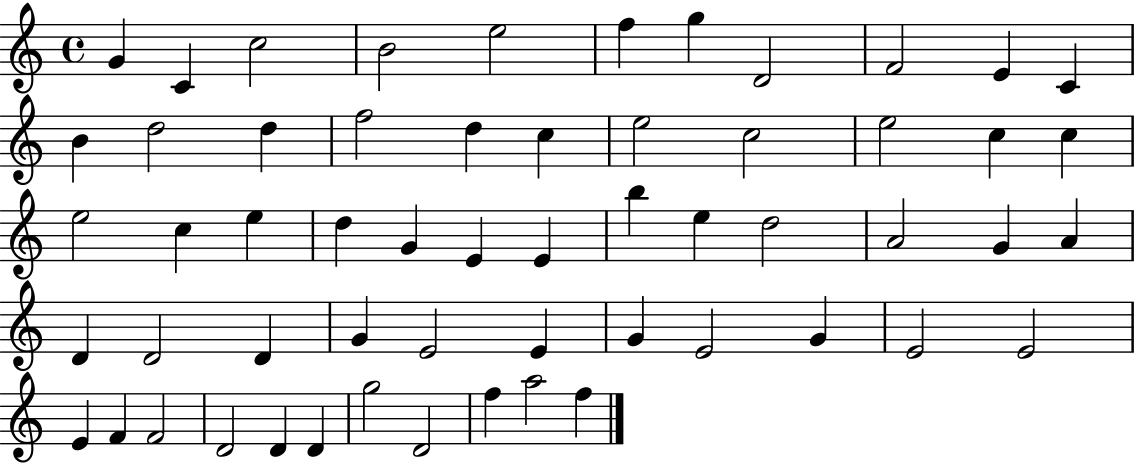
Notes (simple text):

G4/q C4/q C5/h B4/h E5/h F5/q G5/q D4/h F4/h E4/q C4/q B4/q D5/h D5/q F5/h D5/q C5/q E5/h C5/h E5/h C5/q C5/q E5/h C5/q E5/q D5/q G4/q E4/q E4/q B5/q E5/q D5/h A4/h G4/q A4/q D4/q D4/h D4/q G4/q E4/h E4/q G4/q E4/h G4/q E4/h E4/h E4/q F4/q F4/h D4/h D4/q D4/q G5/h D4/h F5/q A5/h F5/q